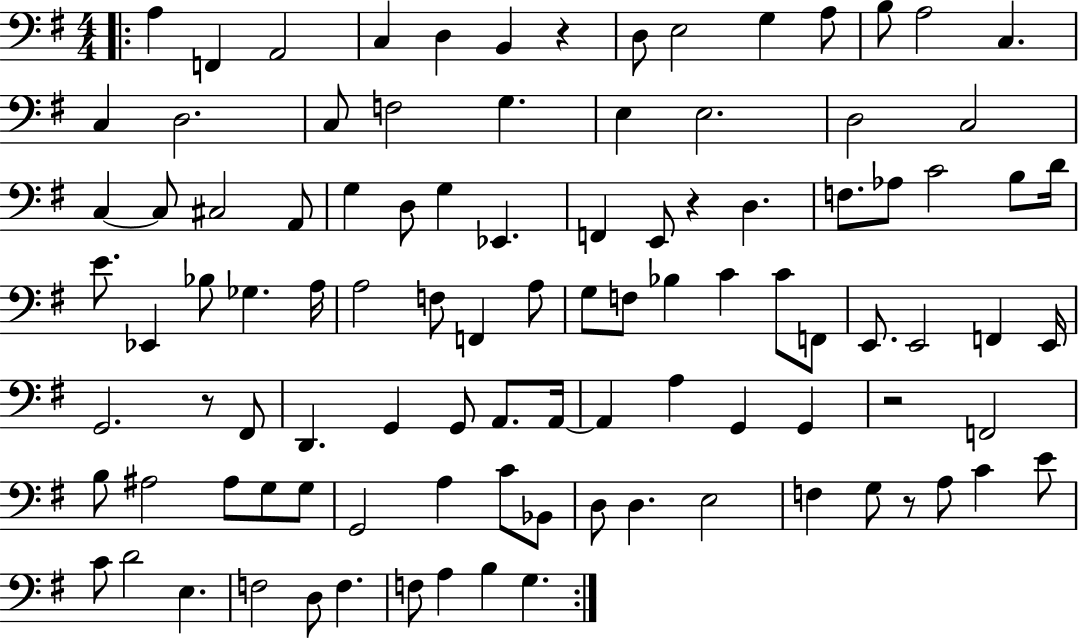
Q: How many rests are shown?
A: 5